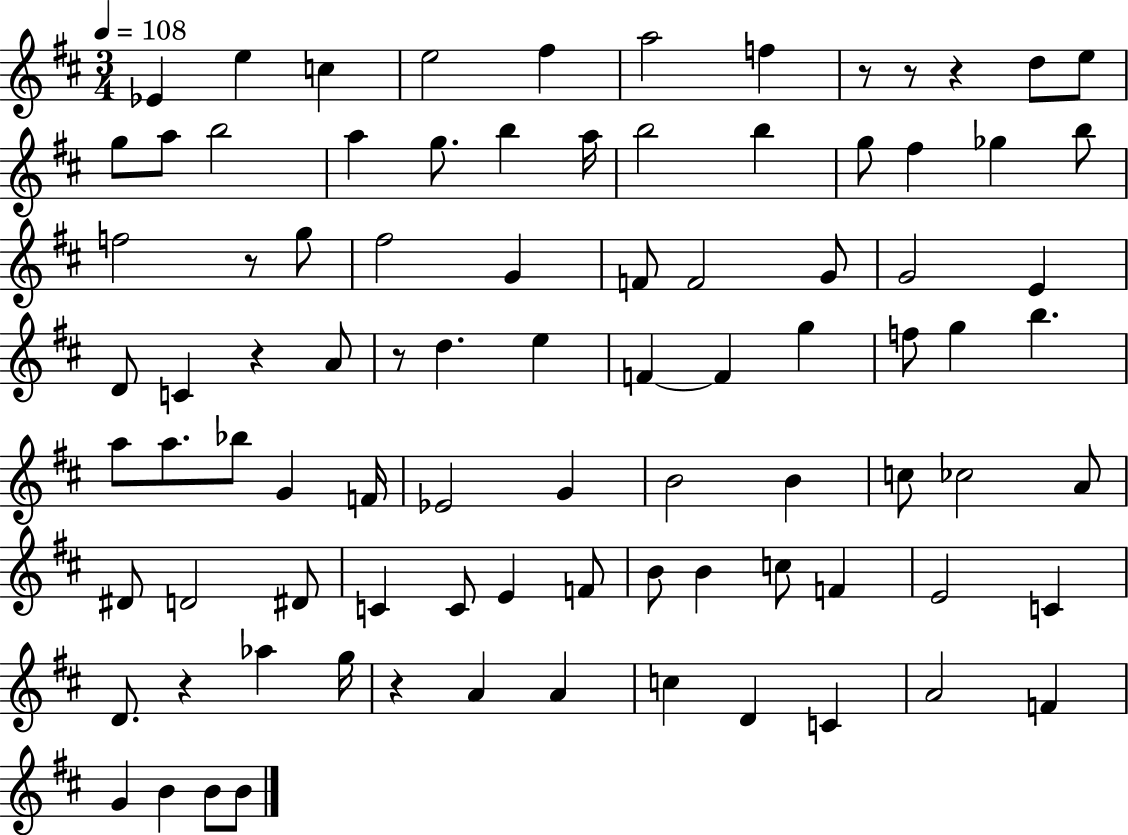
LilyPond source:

{
  \clef treble
  \numericTimeSignature
  \time 3/4
  \key d \major
  \tempo 4 = 108
  ees'4 e''4 c''4 | e''2 fis''4 | a''2 f''4 | r8 r8 r4 d''8 e''8 | \break g''8 a''8 b''2 | a''4 g''8. b''4 a''16 | b''2 b''4 | g''8 fis''4 ges''4 b''8 | \break f''2 r8 g''8 | fis''2 g'4 | f'8 f'2 g'8 | g'2 e'4 | \break d'8 c'4 r4 a'8 | r8 d''4. e''4 | f'4~ f'4 g''4 | f''8 g''4 b''4. | \break a''8 a''8. bes''8 g'4 f'16 | ees'2 g'4 | b'2 b'4 | c''8 ces''2 a'8 | \break dis'8 d'2 dis'8 | c'4 c'8 e'4 f'8 | b'8 b'4 c''8 f'4 | e'2 c'4 | \break d'8. r4 aes''4 g''16 | r4 a'4 a'4 | c''4 d'4 c'4 | a'2 f'4 | \break g'4 b'4 b'8 b'8 | \bar "|."
}